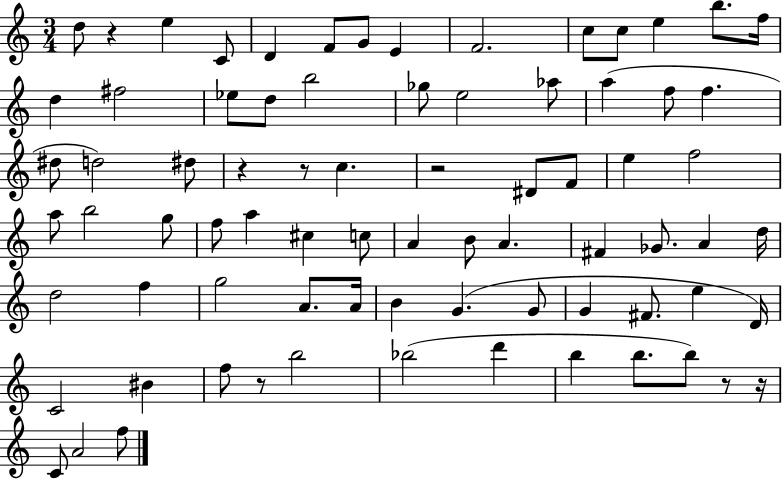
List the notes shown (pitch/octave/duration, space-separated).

D5/e R/q E5/q C4/e D4/q F4/e G4/e E4/q F4/h. C5/e C5/e E5/q B5/e. F5/s D5/q F#5/h Eb5/e D5/e B5/h Gb5/e E5/h Ab5/e A5/q F5/e F5/q. D#5/e D5/h D#5/e R/q R/e C5/q. R/h D#4/e F4/e E5/q F5/h A5/e B5/h G5/e F5/e A5/q C#5/q C5/e A4/q B4/e A4/q. F#4/q Gb4/e. A4/q D5/s D5/h F5/q G5/h A4/e. A4/s B4/q G4/q. G4/e G4/q F#4/e. E5/q D4/s C4/h B#4/q F5/e R/e B5/h Bb5/h D6/q B5/q B5/e. B5/e R/e R/s C4/e A4/h F5/e